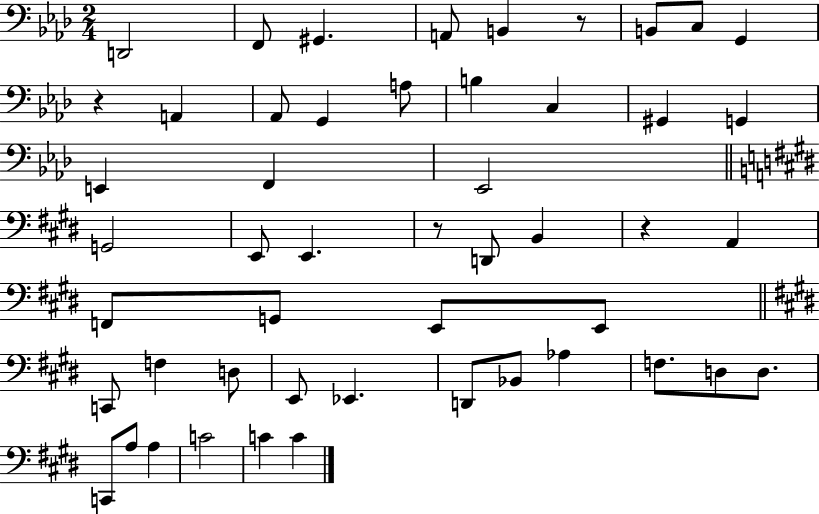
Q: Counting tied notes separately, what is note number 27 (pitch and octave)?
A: G2